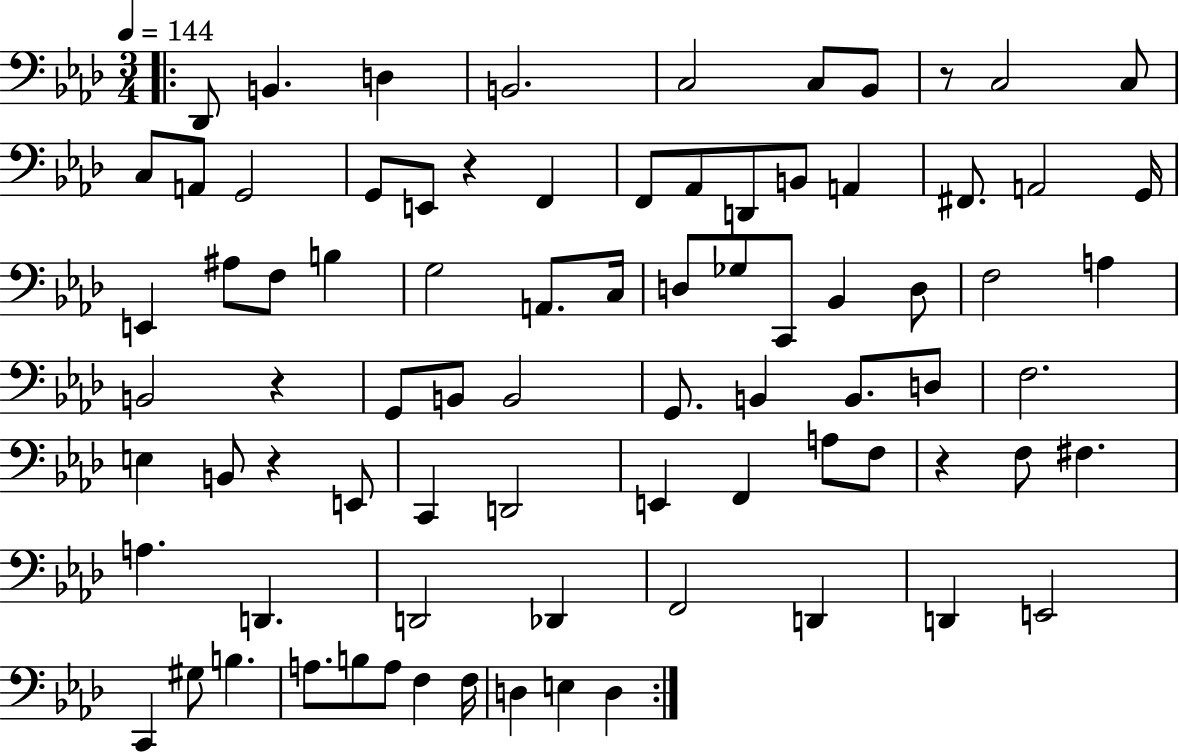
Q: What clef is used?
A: bass